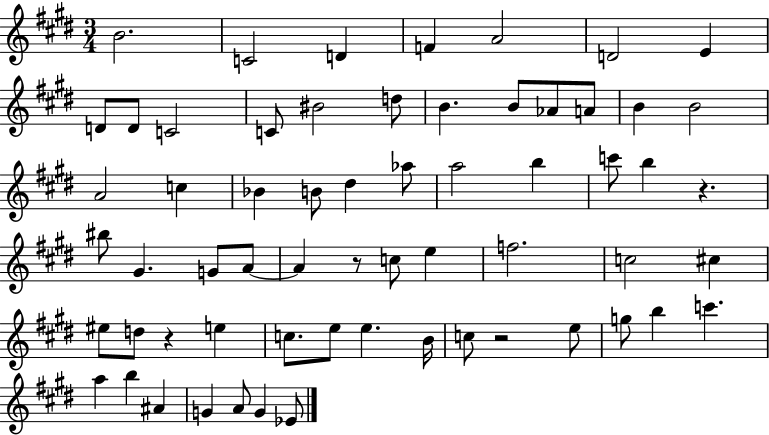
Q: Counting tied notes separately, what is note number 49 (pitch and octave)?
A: G5